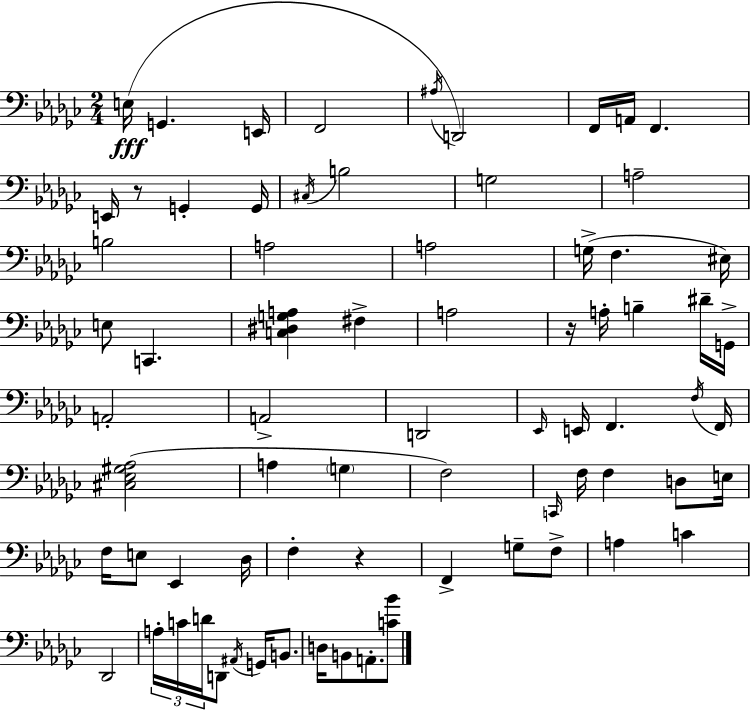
E3/s G2/q. E2/s F2/h {A#3/s} D2/h F2/s A2/s F2/q. E2/s R/e G2/q G2/s {C#3/s} B3/h G3/h A3/h B3/h A3/h A3/h G3/s F3/q. E#3/s E3/e C2/q. [C3,D#3,G3,A3]/q F#3/q A3/h R/s A3/s B3/q D#4/s G2/s A2/h A2/h D2/h {Eb2/s} E2/s F2/q. {F3/s} F2/s [C#3,Eb3,G#3,Ab3]/h A3/q G3/q F3/h {C2/s} F3/s F3/q D3/e E3/s F3/s E3/e Eb2/q Db3/s F3/q R/q F2/q G3/e F3/e A3/q C4/q Db2/h 3(A3/s C4/s D4/s) D2/e {A#2/s} G2/s B2/e. D3/s B2/e A2/e. [C4,Bb4]/e